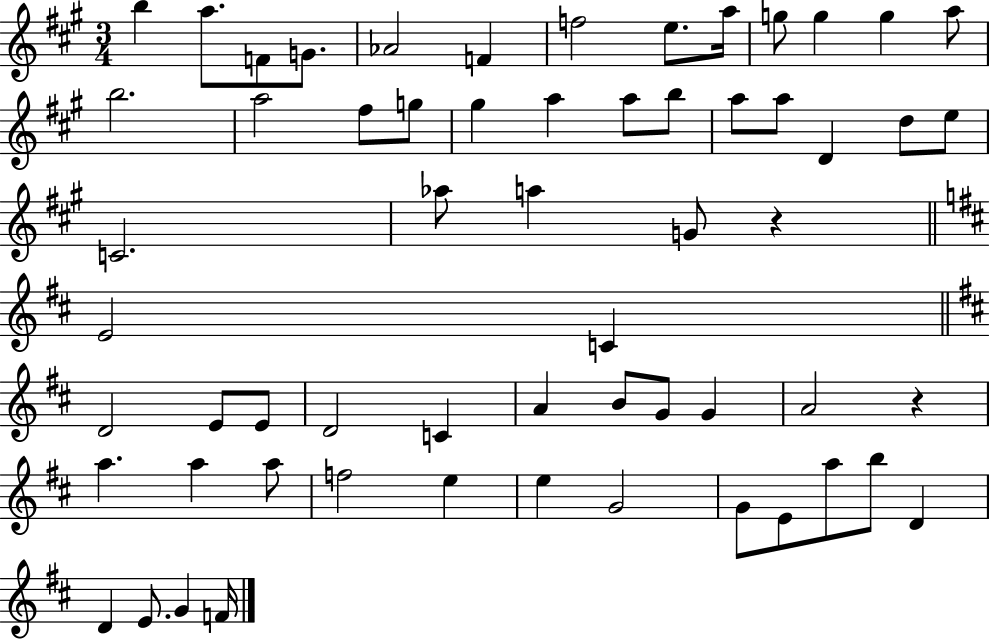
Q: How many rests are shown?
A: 2